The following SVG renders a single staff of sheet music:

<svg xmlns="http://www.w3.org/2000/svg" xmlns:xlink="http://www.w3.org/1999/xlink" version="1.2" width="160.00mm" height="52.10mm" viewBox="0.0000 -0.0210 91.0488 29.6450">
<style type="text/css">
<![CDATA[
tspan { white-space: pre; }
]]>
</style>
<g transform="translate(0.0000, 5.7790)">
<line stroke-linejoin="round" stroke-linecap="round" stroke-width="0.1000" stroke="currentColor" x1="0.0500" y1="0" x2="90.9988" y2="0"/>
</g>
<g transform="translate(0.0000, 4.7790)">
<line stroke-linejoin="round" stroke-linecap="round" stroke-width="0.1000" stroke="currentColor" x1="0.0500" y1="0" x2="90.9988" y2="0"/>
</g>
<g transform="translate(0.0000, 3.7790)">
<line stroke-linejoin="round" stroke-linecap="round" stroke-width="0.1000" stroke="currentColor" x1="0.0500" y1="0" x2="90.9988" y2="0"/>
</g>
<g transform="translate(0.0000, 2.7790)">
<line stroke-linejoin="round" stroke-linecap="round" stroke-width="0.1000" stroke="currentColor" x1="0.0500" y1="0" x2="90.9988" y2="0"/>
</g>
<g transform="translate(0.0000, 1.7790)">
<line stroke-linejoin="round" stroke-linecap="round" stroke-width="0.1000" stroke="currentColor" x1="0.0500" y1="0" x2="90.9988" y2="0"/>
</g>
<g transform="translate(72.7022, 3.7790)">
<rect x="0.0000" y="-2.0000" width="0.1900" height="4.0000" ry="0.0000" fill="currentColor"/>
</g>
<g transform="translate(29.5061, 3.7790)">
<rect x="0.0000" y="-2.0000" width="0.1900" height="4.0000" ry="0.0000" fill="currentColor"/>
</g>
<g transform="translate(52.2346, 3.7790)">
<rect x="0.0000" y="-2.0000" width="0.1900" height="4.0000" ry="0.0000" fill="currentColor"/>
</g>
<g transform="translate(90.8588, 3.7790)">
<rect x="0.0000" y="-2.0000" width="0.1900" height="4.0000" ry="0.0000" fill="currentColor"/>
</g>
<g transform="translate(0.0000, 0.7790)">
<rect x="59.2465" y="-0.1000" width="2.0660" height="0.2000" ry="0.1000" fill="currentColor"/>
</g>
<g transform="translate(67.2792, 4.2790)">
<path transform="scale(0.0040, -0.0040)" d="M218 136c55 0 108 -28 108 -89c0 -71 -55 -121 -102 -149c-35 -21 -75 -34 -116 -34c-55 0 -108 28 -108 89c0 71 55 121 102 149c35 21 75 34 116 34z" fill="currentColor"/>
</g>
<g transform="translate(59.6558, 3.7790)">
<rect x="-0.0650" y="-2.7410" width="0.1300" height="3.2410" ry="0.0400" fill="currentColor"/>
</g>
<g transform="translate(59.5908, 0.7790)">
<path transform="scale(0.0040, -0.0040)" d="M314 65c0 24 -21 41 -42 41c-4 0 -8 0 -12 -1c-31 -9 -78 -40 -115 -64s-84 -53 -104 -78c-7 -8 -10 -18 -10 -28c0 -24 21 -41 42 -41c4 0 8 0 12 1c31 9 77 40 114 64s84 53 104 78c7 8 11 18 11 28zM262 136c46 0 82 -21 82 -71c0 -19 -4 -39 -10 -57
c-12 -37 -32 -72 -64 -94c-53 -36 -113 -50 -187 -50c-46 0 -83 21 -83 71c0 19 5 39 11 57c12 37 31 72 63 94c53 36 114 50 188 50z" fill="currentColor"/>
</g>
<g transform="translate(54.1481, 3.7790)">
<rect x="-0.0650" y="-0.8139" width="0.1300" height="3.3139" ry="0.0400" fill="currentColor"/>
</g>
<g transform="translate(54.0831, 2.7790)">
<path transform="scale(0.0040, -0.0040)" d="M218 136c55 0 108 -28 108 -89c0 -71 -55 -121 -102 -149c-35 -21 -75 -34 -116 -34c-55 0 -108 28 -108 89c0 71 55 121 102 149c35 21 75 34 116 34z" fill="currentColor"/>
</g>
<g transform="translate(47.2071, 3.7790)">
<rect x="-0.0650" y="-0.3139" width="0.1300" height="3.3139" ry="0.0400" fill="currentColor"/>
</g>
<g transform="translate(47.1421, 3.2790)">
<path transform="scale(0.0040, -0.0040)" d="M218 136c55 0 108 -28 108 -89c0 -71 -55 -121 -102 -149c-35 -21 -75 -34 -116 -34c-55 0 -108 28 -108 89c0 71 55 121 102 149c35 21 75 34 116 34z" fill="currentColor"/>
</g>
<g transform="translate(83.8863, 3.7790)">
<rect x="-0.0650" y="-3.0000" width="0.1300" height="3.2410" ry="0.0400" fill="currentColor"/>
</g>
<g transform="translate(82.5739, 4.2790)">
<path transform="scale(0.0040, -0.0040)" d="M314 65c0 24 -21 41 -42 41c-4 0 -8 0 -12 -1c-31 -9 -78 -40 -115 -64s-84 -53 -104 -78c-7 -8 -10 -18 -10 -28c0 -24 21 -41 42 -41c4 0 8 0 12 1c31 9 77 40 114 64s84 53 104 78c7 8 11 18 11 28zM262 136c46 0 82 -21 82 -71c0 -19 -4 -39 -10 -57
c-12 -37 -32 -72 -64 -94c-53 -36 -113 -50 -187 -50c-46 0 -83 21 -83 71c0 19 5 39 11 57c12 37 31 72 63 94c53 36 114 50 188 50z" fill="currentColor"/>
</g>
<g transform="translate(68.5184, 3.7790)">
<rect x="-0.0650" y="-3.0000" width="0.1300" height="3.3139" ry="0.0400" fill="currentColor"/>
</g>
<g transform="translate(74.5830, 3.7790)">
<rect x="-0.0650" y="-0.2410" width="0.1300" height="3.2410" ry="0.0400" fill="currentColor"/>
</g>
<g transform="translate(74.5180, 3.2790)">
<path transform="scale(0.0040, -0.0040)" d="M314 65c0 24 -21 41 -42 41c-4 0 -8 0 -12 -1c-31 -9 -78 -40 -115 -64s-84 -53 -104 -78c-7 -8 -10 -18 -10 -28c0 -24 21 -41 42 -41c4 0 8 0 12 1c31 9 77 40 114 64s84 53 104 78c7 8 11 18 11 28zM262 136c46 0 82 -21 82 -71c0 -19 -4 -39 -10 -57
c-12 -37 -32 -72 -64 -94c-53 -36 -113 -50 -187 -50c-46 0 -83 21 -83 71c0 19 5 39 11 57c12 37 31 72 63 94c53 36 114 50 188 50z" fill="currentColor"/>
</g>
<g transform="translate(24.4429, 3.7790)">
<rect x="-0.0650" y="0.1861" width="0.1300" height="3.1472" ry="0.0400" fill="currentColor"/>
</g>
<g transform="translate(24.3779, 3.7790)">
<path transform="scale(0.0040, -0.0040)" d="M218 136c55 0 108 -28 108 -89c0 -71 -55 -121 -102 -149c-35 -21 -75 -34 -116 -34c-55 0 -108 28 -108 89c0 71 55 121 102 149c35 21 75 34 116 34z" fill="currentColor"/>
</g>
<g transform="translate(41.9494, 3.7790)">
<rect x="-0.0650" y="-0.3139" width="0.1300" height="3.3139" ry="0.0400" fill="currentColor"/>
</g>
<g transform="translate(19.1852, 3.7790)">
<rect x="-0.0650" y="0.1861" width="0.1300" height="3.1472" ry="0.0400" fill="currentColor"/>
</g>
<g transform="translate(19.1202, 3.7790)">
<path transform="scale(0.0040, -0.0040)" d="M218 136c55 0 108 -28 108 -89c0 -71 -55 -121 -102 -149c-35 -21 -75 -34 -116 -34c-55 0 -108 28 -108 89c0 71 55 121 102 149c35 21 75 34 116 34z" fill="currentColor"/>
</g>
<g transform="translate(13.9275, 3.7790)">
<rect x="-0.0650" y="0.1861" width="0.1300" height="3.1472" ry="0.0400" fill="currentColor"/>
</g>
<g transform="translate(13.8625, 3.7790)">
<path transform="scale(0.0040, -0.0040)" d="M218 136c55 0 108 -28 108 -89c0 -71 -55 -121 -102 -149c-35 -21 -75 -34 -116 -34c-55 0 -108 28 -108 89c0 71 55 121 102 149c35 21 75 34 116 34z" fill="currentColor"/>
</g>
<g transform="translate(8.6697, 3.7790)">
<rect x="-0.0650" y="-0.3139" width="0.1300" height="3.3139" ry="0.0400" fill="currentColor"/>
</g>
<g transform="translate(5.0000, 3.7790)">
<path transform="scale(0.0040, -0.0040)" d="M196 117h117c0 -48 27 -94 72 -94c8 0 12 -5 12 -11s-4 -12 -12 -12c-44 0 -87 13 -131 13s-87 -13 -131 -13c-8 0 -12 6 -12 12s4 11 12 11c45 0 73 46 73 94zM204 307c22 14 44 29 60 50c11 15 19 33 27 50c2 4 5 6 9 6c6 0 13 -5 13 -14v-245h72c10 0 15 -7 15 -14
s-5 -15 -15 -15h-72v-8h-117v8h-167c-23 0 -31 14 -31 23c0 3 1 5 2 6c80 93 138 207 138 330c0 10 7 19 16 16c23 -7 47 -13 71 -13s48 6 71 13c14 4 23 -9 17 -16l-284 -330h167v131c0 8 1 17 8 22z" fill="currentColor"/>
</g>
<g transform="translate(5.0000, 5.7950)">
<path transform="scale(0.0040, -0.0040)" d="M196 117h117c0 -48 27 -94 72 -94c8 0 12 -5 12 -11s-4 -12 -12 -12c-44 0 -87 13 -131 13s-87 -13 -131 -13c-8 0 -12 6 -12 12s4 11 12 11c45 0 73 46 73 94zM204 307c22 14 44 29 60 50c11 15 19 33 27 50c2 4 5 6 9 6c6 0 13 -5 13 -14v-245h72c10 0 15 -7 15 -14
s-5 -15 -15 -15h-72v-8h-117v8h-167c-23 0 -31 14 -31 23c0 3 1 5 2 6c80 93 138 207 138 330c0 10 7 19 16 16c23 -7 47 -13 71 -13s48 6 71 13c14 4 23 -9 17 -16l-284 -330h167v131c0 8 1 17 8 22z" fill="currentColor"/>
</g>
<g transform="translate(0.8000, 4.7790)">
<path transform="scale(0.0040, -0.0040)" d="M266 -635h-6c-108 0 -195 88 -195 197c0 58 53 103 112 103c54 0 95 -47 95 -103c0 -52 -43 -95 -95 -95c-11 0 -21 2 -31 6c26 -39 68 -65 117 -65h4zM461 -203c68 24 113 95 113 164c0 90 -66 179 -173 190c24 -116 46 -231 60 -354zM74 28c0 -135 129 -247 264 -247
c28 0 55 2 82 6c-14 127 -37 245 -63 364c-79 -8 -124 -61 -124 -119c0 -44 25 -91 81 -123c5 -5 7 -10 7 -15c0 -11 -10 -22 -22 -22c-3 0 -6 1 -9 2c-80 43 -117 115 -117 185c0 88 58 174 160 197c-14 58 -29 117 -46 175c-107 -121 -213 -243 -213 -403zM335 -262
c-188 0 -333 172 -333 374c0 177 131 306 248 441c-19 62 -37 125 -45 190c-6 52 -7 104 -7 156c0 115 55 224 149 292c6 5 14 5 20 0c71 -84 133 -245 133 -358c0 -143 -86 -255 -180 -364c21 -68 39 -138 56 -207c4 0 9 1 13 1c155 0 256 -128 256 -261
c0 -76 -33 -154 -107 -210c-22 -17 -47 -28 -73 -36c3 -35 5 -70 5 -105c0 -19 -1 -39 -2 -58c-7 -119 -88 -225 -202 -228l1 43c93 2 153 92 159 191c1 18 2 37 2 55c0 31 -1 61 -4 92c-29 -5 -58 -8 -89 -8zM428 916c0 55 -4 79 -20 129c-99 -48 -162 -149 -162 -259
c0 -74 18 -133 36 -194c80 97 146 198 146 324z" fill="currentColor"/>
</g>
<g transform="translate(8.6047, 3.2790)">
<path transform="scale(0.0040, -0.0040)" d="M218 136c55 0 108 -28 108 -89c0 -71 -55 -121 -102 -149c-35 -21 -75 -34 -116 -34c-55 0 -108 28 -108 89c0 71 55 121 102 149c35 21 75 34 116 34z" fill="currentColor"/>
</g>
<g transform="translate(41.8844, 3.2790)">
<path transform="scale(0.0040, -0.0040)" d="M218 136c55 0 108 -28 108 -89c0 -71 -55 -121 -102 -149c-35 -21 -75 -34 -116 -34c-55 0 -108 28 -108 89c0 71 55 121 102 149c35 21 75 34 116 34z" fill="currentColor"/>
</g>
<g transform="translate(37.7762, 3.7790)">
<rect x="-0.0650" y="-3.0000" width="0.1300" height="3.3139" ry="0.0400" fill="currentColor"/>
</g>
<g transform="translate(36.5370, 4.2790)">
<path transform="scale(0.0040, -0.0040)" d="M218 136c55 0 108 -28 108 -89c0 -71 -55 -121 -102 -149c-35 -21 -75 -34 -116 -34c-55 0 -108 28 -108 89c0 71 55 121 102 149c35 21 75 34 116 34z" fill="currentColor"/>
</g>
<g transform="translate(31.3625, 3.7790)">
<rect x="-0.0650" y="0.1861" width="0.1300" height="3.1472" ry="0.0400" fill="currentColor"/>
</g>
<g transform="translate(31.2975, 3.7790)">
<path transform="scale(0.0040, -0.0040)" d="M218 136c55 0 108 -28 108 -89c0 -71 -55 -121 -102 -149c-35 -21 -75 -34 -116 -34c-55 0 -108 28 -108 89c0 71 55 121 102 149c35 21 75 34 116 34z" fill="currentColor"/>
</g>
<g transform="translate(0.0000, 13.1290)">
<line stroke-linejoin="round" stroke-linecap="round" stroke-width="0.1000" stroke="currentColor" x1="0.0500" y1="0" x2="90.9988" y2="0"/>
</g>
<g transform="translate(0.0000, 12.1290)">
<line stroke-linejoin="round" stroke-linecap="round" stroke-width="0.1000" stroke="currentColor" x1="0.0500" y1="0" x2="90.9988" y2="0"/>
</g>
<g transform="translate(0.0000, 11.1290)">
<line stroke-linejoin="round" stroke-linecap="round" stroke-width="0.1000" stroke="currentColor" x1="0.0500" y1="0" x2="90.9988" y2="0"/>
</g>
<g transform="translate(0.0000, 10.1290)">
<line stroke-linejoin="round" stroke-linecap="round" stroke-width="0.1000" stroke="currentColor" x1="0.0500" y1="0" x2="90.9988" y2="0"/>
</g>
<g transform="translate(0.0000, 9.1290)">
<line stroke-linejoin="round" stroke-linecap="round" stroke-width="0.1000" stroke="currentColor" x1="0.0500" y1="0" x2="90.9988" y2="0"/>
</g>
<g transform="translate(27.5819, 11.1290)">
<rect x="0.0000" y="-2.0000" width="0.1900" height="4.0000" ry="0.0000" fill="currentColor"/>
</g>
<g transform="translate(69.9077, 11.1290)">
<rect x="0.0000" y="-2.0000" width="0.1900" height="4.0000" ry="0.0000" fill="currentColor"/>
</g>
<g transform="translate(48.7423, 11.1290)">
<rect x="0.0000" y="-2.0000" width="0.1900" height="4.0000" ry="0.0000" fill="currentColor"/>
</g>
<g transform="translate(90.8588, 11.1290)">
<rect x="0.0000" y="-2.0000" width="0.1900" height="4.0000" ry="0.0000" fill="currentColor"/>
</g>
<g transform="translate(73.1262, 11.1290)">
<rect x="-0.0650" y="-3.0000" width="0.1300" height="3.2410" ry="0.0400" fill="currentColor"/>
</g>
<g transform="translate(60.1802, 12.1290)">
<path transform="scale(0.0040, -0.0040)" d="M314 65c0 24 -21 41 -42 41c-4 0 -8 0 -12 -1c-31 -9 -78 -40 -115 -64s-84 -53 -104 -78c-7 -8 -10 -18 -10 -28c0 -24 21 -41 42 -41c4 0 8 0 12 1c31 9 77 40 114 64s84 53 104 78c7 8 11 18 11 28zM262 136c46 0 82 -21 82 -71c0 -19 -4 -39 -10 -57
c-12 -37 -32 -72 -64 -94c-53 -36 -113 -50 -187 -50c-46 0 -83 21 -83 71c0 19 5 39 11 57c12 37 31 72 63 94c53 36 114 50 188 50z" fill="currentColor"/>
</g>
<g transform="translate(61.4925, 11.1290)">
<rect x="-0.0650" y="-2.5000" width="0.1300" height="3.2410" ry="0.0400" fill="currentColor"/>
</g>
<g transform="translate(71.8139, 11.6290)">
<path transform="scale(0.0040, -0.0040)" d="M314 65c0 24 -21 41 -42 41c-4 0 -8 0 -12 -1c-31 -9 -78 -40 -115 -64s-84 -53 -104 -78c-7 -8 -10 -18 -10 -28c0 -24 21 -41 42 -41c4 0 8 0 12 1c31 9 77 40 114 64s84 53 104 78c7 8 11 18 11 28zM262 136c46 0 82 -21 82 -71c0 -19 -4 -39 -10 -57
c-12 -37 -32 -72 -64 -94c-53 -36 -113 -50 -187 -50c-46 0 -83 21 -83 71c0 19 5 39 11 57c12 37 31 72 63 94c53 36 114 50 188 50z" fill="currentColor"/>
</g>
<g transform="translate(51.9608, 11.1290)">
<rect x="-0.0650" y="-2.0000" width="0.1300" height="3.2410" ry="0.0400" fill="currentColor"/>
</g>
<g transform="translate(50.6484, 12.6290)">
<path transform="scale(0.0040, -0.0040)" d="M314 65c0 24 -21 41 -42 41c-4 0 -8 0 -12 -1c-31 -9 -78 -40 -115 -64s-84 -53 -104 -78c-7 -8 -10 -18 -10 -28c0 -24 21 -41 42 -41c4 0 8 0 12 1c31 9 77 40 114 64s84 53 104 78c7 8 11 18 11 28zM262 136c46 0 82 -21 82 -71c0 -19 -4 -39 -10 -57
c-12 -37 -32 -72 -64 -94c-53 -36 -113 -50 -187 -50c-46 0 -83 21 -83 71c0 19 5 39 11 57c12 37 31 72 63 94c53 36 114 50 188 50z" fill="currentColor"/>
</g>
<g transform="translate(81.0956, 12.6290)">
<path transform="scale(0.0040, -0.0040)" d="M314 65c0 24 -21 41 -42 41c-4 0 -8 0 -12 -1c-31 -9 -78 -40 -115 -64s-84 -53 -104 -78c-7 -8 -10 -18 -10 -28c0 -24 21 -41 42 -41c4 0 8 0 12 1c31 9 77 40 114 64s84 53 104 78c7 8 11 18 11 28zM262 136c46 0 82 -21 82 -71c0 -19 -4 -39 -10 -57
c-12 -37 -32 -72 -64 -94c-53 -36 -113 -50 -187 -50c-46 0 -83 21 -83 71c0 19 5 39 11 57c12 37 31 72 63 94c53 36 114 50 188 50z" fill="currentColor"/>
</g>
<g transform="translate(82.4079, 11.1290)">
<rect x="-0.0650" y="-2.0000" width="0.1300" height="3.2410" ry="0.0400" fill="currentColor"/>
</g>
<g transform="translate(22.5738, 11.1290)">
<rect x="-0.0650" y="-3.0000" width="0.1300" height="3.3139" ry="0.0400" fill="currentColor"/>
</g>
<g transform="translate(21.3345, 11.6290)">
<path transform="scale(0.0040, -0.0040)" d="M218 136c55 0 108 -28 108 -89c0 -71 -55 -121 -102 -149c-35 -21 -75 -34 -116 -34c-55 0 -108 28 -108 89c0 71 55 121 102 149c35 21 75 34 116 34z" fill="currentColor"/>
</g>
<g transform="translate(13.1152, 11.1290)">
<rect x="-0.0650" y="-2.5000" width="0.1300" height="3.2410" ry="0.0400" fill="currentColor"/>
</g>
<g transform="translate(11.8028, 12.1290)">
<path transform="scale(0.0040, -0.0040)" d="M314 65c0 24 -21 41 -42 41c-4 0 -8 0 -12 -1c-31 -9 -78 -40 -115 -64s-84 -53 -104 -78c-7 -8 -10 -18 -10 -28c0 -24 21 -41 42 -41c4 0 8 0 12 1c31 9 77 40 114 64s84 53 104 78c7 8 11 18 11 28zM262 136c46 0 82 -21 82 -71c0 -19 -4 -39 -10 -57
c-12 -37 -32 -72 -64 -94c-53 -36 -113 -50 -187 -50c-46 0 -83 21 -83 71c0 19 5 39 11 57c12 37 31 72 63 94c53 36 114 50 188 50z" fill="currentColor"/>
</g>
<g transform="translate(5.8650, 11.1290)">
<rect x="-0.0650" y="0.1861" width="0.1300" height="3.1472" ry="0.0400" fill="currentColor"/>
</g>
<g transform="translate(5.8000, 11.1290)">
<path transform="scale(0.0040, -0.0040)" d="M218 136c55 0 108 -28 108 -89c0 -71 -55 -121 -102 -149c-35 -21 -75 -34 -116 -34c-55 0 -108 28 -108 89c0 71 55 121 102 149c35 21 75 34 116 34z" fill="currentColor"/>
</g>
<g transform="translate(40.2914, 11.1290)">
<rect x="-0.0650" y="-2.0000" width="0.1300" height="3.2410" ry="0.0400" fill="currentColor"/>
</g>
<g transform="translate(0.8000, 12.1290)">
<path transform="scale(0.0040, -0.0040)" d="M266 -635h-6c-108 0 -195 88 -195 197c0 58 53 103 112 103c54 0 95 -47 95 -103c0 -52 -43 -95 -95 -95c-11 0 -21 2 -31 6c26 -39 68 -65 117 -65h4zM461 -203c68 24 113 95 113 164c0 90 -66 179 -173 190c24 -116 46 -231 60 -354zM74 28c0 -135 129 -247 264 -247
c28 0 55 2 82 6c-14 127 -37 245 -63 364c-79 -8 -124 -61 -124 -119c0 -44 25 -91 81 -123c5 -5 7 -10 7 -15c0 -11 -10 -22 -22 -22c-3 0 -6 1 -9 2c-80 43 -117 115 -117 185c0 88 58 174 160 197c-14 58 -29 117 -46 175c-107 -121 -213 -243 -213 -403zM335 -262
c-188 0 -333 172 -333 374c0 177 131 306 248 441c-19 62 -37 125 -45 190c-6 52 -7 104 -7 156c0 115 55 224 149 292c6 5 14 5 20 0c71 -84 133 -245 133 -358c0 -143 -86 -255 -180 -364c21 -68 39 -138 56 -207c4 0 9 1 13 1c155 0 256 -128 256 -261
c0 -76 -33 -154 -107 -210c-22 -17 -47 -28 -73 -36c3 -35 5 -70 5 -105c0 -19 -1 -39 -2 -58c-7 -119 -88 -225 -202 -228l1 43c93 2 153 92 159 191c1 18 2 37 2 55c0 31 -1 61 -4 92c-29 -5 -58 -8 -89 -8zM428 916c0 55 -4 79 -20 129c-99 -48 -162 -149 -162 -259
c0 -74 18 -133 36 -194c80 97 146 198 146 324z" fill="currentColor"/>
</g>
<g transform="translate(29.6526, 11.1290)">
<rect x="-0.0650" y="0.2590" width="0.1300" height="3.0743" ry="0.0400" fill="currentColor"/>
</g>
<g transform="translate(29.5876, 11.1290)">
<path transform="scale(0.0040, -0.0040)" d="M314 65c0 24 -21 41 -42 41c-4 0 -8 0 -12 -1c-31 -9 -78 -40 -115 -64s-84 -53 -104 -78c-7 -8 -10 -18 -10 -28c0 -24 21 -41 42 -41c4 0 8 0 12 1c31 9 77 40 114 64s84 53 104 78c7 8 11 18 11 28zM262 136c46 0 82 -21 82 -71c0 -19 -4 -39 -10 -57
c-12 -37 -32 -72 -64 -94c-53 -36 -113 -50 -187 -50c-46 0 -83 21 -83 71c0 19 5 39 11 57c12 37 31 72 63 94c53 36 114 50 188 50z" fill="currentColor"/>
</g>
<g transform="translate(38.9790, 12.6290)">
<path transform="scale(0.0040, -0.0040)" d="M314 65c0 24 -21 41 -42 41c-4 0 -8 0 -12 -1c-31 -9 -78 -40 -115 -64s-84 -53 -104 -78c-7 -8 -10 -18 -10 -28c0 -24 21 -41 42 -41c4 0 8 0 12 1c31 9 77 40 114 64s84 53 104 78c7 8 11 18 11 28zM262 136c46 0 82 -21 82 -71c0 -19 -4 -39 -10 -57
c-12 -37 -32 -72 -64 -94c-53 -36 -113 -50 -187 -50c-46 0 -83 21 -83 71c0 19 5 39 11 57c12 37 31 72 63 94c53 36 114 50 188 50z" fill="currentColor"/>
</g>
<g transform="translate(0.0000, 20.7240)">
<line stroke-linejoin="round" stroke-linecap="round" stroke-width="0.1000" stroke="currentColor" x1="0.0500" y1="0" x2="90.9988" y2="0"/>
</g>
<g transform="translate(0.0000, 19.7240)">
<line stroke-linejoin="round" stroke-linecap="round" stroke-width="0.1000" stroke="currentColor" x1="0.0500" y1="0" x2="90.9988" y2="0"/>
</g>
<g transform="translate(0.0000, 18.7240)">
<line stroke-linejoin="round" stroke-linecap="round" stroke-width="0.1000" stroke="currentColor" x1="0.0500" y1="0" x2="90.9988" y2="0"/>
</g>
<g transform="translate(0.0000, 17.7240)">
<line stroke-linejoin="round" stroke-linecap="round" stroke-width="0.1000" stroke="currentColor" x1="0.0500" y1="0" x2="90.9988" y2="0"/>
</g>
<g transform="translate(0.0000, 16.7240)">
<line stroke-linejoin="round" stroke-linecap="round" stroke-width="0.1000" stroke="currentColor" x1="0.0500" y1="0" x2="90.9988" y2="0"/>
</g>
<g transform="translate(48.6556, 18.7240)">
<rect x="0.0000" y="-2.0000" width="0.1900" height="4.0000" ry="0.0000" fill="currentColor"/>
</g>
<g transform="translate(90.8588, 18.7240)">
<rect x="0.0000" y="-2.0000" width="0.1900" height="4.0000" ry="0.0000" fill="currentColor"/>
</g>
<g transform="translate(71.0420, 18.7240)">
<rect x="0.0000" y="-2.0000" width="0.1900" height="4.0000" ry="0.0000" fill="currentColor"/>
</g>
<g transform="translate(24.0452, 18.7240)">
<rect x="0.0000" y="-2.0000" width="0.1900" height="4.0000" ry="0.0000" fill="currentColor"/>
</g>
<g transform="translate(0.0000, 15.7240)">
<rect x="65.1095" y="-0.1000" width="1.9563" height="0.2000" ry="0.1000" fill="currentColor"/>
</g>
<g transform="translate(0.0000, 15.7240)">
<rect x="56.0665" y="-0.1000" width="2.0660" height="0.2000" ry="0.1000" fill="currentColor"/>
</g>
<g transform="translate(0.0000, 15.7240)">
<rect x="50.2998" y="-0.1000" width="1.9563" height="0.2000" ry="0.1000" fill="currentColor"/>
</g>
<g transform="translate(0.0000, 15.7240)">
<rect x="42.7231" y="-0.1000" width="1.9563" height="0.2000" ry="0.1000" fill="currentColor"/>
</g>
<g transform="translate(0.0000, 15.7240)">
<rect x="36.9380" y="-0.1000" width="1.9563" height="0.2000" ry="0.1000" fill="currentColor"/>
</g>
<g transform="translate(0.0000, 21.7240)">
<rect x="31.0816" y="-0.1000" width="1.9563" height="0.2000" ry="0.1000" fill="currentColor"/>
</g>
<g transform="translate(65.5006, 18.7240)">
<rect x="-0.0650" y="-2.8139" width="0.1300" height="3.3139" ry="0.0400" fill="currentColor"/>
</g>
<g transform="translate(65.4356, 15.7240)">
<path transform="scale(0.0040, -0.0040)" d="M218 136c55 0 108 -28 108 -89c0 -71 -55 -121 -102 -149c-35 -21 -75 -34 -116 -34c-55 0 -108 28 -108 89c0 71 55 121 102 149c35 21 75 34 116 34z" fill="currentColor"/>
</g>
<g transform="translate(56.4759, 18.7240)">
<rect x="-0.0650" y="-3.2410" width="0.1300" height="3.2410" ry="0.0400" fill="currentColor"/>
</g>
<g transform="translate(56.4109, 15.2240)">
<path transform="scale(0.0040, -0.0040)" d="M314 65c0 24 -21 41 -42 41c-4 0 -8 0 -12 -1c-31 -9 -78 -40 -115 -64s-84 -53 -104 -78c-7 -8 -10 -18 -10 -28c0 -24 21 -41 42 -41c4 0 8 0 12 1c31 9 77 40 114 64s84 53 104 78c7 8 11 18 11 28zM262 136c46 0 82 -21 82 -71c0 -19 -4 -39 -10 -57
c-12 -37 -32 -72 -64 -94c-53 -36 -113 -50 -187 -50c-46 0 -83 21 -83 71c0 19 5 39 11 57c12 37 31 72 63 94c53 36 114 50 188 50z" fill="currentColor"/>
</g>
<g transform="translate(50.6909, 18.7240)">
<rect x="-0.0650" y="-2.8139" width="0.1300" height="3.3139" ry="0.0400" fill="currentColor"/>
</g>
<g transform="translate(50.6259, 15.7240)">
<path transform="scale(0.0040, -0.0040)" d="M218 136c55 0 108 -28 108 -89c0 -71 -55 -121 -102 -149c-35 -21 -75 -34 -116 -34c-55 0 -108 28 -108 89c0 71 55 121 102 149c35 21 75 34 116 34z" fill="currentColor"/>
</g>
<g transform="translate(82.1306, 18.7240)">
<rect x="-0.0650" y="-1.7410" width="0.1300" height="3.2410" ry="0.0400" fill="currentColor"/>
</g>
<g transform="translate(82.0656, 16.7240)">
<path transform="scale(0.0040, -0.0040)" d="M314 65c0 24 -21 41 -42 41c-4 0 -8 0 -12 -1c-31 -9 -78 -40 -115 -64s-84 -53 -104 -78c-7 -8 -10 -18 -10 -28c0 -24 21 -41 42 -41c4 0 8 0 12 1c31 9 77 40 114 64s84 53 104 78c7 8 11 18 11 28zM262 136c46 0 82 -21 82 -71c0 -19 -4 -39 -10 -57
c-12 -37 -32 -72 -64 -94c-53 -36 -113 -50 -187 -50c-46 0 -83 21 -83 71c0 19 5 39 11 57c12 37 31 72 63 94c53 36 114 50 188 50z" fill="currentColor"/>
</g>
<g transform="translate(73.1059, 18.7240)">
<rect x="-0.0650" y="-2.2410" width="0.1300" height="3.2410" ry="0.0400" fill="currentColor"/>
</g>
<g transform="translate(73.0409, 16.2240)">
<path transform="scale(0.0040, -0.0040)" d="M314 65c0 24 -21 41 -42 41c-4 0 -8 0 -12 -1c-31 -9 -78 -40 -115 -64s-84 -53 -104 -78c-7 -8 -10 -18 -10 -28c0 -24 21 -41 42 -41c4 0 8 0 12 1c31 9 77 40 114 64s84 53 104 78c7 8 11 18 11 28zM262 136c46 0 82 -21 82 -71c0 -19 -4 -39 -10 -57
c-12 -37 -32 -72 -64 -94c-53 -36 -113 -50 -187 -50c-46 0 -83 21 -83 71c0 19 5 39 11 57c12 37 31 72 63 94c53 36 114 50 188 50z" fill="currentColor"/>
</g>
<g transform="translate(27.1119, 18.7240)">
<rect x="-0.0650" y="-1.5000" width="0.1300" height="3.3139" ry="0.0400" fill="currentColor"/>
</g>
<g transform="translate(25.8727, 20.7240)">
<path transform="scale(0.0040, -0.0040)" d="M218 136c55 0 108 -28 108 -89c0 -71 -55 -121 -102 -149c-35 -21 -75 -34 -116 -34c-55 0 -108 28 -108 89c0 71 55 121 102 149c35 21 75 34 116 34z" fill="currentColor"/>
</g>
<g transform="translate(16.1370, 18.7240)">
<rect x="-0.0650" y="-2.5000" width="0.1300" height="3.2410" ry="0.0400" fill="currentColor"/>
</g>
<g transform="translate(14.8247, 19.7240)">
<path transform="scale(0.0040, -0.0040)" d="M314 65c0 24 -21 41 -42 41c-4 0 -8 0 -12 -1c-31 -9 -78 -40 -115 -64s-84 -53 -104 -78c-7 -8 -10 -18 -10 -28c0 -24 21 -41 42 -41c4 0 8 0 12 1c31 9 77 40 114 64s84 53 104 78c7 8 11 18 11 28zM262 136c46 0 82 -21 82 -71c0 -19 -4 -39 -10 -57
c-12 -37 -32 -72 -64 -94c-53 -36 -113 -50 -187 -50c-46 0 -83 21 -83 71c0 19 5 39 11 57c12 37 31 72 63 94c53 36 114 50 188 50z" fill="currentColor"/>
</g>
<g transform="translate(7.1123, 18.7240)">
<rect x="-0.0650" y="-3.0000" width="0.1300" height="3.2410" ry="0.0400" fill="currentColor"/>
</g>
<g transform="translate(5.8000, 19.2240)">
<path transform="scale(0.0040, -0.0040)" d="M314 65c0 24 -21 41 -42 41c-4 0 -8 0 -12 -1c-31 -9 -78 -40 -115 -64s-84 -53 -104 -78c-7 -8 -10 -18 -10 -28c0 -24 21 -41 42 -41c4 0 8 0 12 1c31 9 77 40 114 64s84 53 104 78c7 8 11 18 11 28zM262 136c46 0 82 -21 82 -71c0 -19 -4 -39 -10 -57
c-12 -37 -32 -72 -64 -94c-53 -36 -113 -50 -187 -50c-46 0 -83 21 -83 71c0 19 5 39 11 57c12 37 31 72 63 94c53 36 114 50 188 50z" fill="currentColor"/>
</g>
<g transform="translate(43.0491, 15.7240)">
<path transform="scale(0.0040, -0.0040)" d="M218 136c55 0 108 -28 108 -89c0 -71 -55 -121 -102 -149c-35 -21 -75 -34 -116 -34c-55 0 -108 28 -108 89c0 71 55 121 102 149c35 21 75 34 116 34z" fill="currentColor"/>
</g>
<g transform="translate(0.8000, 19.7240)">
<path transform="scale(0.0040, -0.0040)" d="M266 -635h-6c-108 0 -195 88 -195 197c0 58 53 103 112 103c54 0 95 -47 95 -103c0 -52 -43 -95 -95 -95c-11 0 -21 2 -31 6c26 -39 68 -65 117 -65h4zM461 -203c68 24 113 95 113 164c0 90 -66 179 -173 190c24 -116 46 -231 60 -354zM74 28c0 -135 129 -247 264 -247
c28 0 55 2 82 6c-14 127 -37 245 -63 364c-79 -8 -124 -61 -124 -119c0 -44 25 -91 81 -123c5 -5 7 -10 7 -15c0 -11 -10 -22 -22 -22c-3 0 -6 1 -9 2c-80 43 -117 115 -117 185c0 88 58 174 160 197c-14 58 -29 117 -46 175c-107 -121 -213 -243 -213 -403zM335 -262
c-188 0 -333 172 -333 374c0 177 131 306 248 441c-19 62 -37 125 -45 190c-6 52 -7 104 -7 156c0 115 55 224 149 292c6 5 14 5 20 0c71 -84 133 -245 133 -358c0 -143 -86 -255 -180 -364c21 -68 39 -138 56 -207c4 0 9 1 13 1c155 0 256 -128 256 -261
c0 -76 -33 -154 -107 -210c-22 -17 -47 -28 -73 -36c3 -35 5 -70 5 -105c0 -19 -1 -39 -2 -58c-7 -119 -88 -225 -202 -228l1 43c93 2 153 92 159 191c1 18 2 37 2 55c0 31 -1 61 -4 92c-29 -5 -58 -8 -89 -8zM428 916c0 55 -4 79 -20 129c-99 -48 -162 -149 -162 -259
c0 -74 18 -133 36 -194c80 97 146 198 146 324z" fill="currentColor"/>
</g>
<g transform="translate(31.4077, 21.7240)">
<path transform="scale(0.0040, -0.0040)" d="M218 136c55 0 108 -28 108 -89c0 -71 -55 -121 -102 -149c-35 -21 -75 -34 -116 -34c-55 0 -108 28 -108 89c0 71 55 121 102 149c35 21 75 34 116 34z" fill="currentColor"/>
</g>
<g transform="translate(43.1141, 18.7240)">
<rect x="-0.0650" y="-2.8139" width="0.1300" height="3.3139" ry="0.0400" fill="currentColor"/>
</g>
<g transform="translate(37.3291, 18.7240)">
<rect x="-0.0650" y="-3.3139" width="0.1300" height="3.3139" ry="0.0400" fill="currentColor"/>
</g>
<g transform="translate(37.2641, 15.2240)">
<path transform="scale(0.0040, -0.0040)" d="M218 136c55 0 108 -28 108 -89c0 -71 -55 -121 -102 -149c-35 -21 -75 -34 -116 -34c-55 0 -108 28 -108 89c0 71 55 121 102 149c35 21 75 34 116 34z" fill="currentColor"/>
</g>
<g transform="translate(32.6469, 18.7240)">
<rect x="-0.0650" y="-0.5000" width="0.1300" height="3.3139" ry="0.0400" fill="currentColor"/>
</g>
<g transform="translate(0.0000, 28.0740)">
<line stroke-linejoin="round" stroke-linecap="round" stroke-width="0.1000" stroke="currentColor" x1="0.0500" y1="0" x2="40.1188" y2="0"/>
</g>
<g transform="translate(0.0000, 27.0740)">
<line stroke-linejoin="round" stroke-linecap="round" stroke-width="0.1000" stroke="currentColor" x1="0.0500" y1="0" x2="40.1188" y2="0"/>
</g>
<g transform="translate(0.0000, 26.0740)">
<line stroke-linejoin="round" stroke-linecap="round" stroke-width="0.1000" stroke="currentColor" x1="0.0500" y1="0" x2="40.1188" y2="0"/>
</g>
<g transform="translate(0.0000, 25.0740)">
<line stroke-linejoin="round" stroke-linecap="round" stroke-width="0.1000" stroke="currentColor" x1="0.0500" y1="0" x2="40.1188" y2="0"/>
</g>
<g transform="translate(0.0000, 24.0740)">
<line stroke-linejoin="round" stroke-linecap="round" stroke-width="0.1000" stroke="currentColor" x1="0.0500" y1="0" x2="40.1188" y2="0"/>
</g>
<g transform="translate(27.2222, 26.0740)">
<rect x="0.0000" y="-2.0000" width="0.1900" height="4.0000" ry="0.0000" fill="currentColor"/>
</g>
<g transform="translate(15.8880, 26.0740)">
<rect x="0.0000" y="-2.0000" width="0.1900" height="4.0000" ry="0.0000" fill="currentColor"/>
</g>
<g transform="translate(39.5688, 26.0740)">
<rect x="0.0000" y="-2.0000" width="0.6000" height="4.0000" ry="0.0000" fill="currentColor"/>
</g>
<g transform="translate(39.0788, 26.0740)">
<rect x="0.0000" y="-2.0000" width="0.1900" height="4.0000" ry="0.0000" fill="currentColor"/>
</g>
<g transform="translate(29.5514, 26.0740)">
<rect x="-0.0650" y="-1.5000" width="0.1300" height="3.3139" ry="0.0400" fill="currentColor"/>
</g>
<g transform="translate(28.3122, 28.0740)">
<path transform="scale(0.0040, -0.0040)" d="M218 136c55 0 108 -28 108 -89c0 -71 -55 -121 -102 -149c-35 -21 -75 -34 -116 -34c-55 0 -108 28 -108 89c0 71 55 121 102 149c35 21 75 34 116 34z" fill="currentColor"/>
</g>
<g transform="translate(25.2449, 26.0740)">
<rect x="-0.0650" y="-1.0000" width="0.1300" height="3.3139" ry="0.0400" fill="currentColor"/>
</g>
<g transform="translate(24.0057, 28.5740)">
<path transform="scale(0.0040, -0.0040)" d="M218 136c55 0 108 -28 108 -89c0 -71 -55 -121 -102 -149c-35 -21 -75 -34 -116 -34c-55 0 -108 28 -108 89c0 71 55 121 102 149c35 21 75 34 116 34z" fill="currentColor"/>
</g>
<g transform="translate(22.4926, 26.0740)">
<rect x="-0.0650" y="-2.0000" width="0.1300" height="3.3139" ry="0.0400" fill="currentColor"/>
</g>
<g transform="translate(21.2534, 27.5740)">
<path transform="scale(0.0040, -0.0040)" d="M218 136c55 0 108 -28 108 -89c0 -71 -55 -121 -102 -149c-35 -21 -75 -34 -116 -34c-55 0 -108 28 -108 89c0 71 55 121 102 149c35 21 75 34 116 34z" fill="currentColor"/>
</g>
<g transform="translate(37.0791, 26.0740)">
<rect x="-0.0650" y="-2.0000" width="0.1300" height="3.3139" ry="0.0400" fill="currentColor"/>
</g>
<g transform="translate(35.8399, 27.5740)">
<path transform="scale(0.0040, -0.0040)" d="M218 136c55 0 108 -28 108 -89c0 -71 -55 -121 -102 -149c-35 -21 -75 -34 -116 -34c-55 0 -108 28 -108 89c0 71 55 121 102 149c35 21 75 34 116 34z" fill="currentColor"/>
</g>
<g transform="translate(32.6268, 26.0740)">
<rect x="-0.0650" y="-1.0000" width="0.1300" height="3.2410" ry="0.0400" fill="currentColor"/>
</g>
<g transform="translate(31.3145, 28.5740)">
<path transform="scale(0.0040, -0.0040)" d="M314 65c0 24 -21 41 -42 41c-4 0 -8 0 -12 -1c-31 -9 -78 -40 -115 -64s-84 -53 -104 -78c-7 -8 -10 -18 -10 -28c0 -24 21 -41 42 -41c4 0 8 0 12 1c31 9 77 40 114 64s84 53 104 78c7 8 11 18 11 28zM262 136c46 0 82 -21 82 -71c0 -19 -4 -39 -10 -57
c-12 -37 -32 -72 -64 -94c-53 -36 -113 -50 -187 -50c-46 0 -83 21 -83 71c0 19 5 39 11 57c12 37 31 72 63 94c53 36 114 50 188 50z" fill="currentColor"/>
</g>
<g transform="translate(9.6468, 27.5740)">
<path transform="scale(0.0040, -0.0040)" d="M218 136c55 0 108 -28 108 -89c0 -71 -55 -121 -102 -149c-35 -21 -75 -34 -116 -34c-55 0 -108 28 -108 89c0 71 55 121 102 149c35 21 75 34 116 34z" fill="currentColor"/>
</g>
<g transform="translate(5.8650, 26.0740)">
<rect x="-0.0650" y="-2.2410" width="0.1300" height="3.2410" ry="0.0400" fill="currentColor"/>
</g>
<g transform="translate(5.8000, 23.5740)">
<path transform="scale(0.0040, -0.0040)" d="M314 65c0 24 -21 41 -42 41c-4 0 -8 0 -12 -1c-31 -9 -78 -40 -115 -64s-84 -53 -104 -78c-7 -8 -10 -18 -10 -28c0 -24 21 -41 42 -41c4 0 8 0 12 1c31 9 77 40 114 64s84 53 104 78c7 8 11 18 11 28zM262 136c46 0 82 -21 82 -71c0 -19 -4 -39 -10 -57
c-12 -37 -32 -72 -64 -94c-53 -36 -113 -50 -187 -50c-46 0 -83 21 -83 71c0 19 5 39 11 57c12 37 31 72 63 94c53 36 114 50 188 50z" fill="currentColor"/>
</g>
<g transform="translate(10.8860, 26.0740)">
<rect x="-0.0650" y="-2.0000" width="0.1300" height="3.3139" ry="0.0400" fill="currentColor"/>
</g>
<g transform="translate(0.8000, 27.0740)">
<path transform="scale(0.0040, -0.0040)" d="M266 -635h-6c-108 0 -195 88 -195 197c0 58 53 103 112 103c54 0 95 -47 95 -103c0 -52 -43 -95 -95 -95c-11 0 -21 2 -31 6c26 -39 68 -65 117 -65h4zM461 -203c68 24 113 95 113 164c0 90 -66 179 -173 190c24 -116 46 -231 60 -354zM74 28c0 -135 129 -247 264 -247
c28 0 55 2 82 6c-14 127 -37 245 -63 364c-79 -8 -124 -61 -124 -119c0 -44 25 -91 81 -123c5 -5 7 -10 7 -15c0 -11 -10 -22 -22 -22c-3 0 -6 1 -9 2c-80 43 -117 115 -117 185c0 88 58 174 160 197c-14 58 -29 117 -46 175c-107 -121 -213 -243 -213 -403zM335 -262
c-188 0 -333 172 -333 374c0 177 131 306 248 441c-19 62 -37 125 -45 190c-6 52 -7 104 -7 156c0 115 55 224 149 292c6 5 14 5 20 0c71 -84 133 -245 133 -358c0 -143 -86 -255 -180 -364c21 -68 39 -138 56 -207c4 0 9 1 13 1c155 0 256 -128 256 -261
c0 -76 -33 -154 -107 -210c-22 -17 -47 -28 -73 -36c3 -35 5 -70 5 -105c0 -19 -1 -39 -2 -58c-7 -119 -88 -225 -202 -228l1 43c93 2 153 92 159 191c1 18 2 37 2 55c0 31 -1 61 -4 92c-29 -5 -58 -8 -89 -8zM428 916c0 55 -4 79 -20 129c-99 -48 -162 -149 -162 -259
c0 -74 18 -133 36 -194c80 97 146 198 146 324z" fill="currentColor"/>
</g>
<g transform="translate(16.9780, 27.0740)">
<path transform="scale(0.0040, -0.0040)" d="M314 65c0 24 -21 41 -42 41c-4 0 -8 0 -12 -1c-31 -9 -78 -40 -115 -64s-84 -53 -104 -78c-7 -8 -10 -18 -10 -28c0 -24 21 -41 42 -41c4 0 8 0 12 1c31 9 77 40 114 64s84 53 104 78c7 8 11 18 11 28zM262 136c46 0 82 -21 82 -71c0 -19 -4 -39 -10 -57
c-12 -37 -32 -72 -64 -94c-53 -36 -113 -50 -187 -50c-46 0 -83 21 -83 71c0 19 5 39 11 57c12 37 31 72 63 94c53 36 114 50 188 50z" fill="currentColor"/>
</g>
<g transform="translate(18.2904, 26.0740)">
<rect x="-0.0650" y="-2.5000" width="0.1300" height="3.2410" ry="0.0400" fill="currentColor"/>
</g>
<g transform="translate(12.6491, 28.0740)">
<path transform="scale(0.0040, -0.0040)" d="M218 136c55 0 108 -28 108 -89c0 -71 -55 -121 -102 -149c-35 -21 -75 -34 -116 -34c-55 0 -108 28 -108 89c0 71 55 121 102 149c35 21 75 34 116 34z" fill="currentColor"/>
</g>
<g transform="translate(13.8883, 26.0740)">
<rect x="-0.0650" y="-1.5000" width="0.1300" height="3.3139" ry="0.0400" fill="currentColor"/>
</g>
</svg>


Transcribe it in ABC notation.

X:1
T:
M:4/4
L:1/8
K:C
c2 B2 B2 B2 | B2 A2 c2 c2 | d2 a4 A2 | c4 A4 |
B2 G4 A2 | B4 F4 | F4 G4 | A4 F4 |
A4 G4 | E2 C2 b2 a2 | a2 b4 a2 | g4 f4 |
g4 F2 E2 | G4 F2 D2 | E2 D4 F2 |]